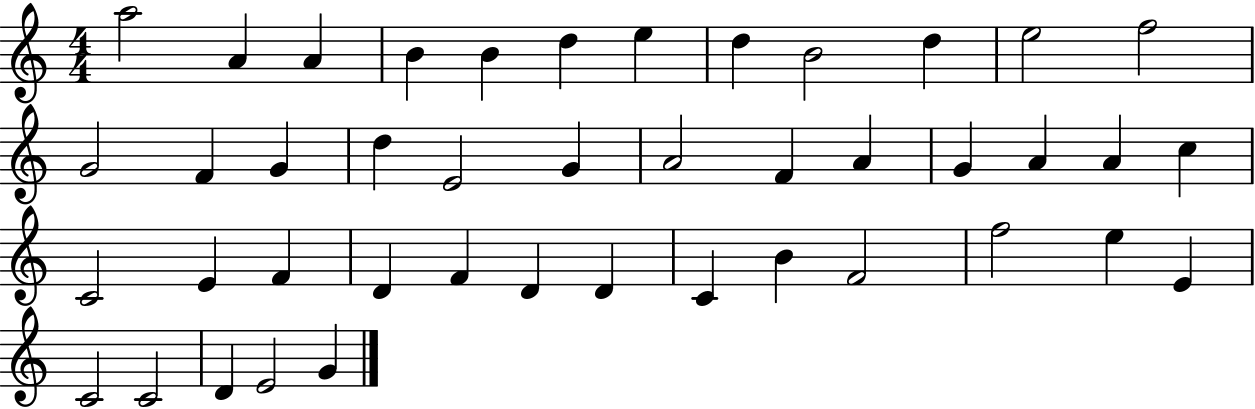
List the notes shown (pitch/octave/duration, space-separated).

A5/h A4/q A4/q B4/q B4/q D5/q E5/q D5/q B4/h D5/q E5/h F5/h G4/h F4/q G4/q D5/q E4/h G4/q A4/h F4/q A4/q G4/q A4/q A4/q C5/q C4/h E4/q F4/q D4/q F4/q D4/q D4/q C4/q B4/q F4/h F5/h E5/q E4/q C4/h C4/h D4/q E4/h G4/q